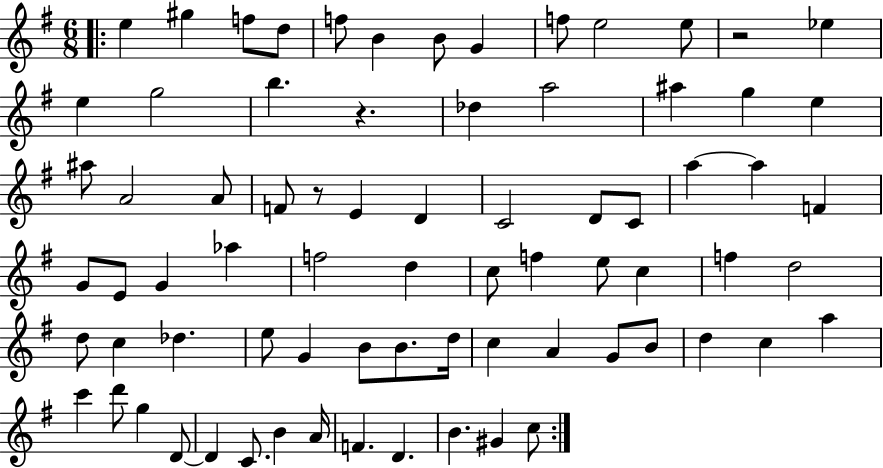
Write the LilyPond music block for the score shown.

{
  \clef treble
  \numericTimeSignature
  \time 6/8
  \key g \major
  \repeat volta 2 { \bar ".|:" e''4 gis''4 f''8 d''8 | f''8 b'4 b'8 g'4 | f''8 e''2 e''8 | r2 ees''4 | \break e''4 g''2 | b''4. r4. | des''4 a''2 | ais''4 g''4 e''4 | \break ais''8 a'2 a'8 | f'8 r8 e'4 d'4 | c'2 d'8 c'8 | a''4~ a''4 f'4 | \break g'8 e'8 g'4 aes''4 | f''2 d''4 | c''8 f''4 e''8 c''4 | f''4 d''2 | \break d''8 c''4 des''4. | e''8 g'4 b'8 b'8. d''16 | c''4 a'4 g'8 b'8 | d''4 c''4 a''4 | \break c'''4 d'''8 g''4 d'8~ | d'4 c'8. b'4 a'16 | f'4. d'4. | b'4. gis'4 c''8 | \break }
}